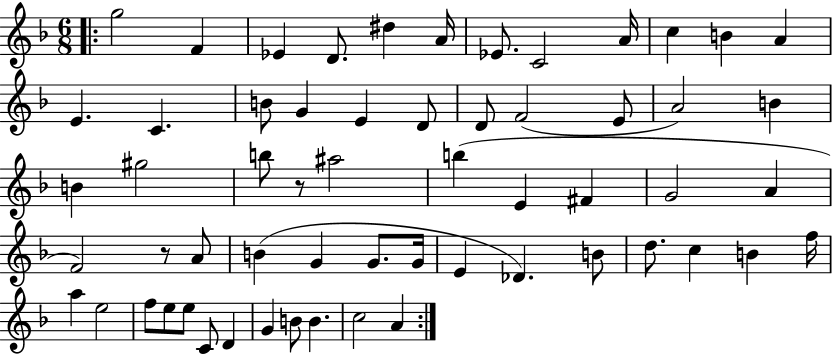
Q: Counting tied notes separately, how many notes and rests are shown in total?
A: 59